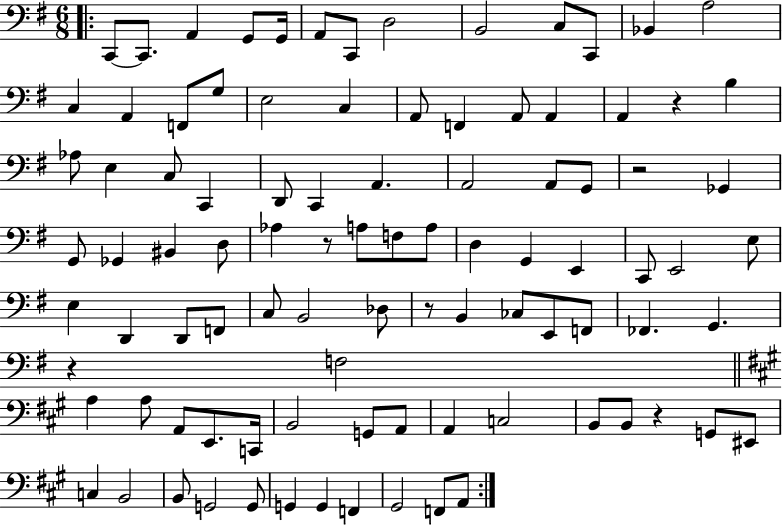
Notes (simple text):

C2/e C2/e. A2/q G2/e G2/s A2/e C2/e D3/h B2/h C3/e C2/e Bb2/q A3/h C3/q A2/q F2/e G3/e E3/h C3/q A2/e F2/q A2/e A2/q A2/q R/q B3/q Ab3/e E3/q C3/e C2/q D2/e C2/q A2/q. A2/h A2/e G2/e R/h Gb2/q G2/e Gb2/q B#2/q D3/e Ab3/q R/e A3/e F3/e A3/e D3/q G2/q E2/q C2/e E2/h E3/e E3/q D2/q D2/e F2/e C3/e B2/h Db3/e R/e B2/q Cb3/e E2/e F2/e Fb2/q. G2/q. R/q F3/h A3/q A3/e A2/e E2/e. C2/s B2/h G2/e A2/e A2/q C3/h B2/e B2/e R/q G2/e E#2/e C3/q B2/h B2/e G2/h G2/e G2/q G2/q F2/q G#2/h F2/e A2/e